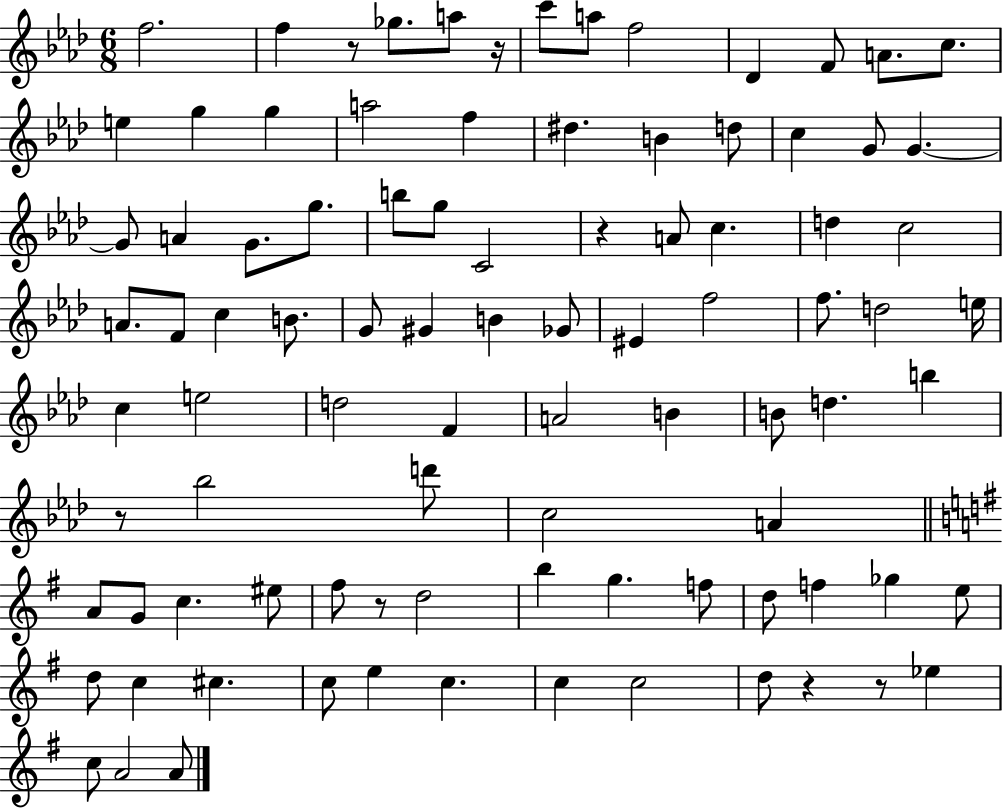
X:1
T:
M:6/8
L:1/8
K:Ab
f6 | f2 z _g3/2 =a z/2 | c' =a f4 | D2 F =A3/2 c3/2 |
=e2 g2 g2 | =a4 f2 | ^d3 =B2 =d | c2 G G3- |
G =A2 G3/2 g3/2 | =b g C4 | z2 =A c3 | =d2 c4 |
=A3/2 F c2 =B3/2 | G ^G2 =B2 _G | ^E2 f4 | f3/2 =d4 =e/2 |
c2 =e4 | =d4 F2 | =A4 =B2 | =B =d3 =b2 |
z b4 =d' | c4 =A2 ||
K:Em
A G c3 ^e | f z d4 | b2 g3 =f | d =f2 _g2 e |
d c2 ^c3 | c e2 c3 | c2 c4 | d z2 z _e2 |
c A4 A |]